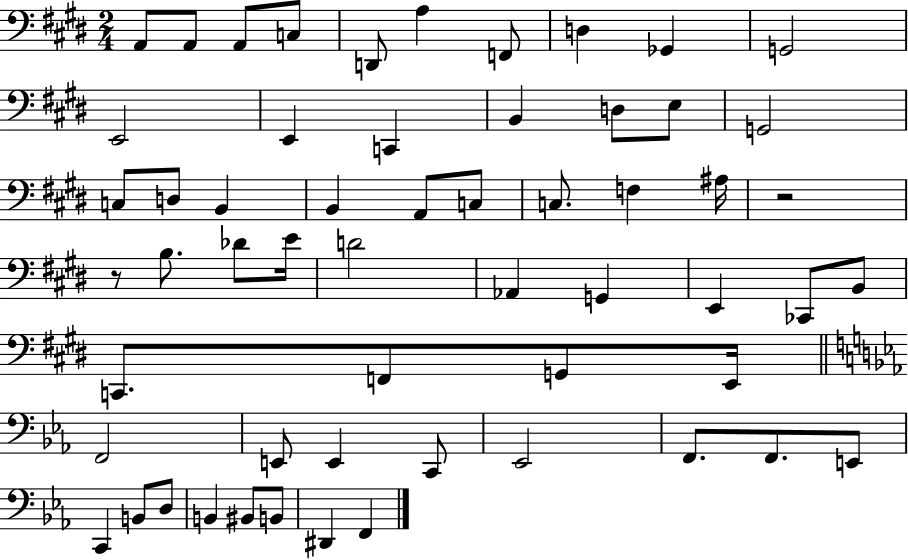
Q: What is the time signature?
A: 2/4